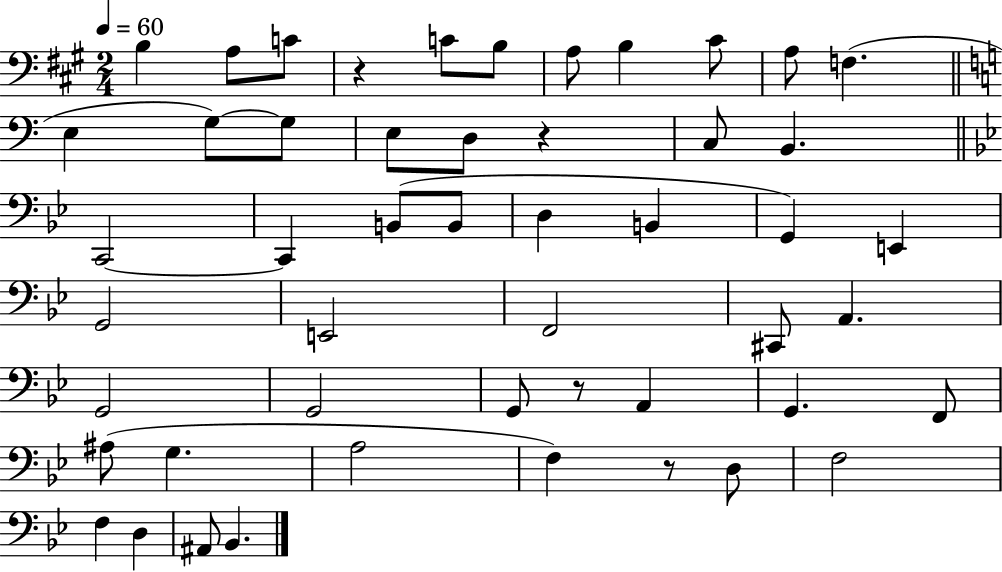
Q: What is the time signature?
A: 2/4